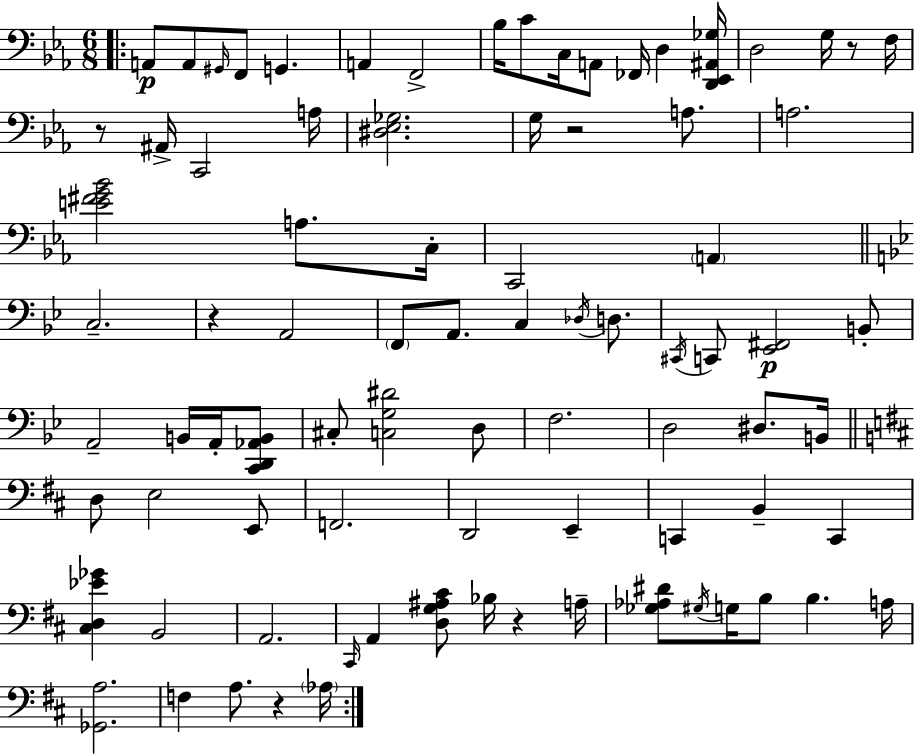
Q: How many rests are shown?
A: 6